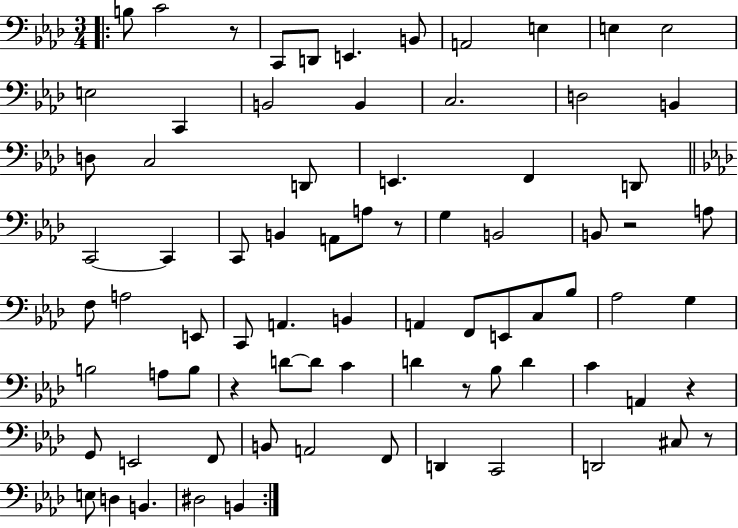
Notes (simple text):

B3/e C4/h R/e C2/e D2/e E2/q. B2/e A2/h E3/q E3/q E3/h E3/h C2/q B2/h B2/q C3/h. D3/h B2/q D3/e C3/h D2/e E2/q. F2/q D2/e C2/h C2/q C2/e B2/q A2/e A3/e R/e G3/q B2/h B2/e R/h A3/e F3/e A3/h E2/e C2/e A2/q. B2/q A2/q F2/e E2/e C3/e Bb3/e Ab3/h G3/q B3/h A3/e B3/e R/q D4/e D4/e C4/q D4/q R/e Bb3/e D4/q C4/q A2/q R/q G2/e E2/h F2/e B2/e A2/h F2/e D2/q C2/h D2/h C#3/e R/e E3/e D3/q B2/q. D#3/h B2/q